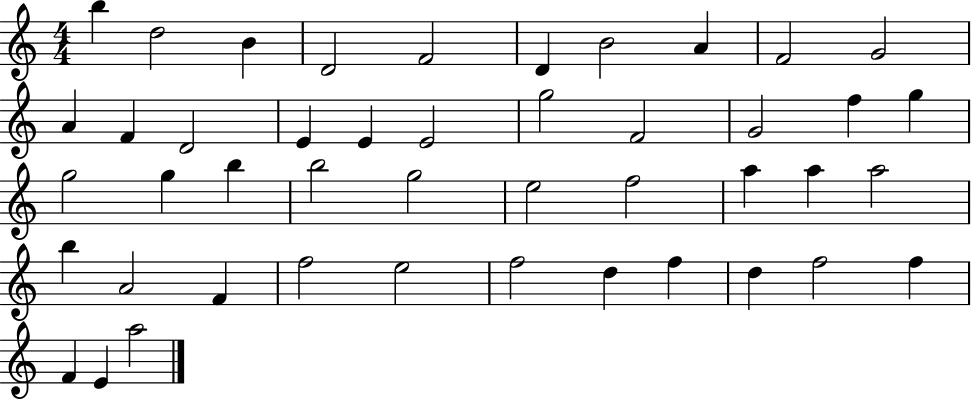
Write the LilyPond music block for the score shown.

{
  \clef treble
  \numericTimeSignature
  \time 4/4
  \key c \major
  b''4 d''2 b'4 | d'2 f'2 | d'4 b'2 a'4 | f'2 g'2 | \break a'4 f'4 d'2 | e'4 e'4 e'2 | g''2 f'2 | g'2 f''4 g''4 | \break g''2 g''4 b''4 | b''2 g''2 | e''2 f''2 | a''4 a''4 a''2 | \break b''4 a'2 f'4 | f''2 e''2 | f''2 d''4 f''4 | d''4 f''2 f''4 | \break f'4 e'4 a''2 | \bar "|."
}